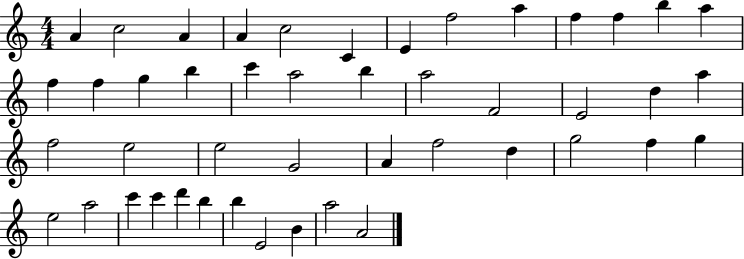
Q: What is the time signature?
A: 4/4